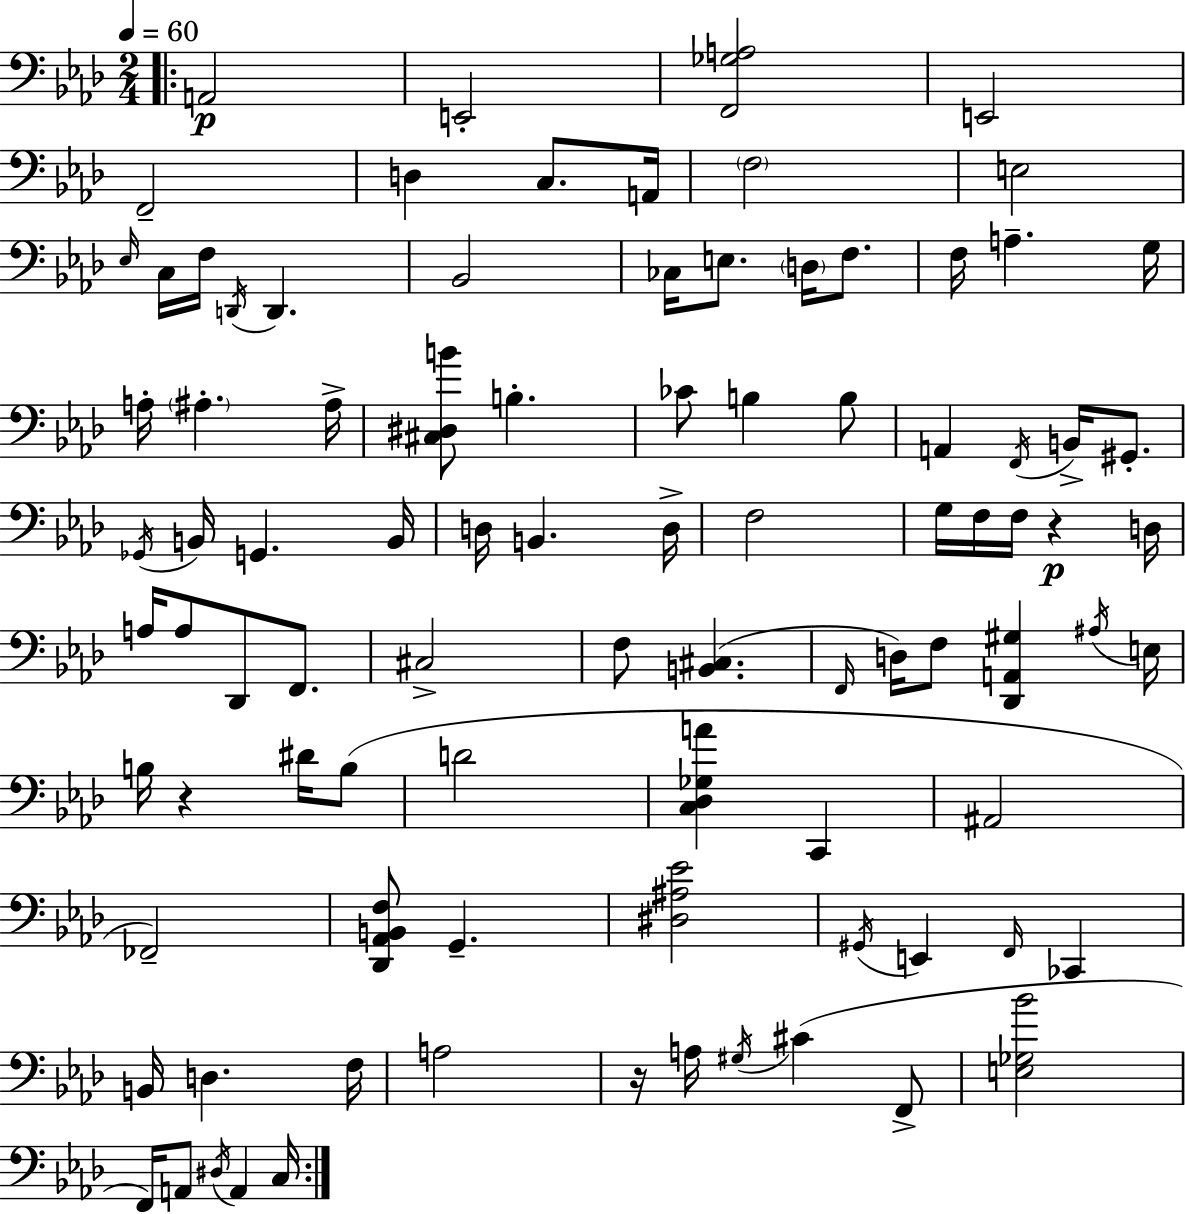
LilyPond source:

{
  \clef bass
  \numericTimeSignature
  \time 2/4
  \key f \minor
  \tempo 4 = 60
  \repeat volta 2 { \bar ".|:" a,2\p | e,2-. | <f, ges a>2 | e,2 | \break f,2-- | d4 c8. a,16 | \parenthesize f2 | e2 | \break \grace { ees16 } c16 f16 \acciaccatura { d,16 } d,4. | bes,2 | ces16 e8. \parenthesize d16 f8. | f16 a4.-- g16 | \break a16-. \parenthesize ais4.-. ais16-> | <cis dis b'>8 b4.-. | ces'8 b4 b8 | a,4 \acciaccatura { f,16 } b,16-> gis,8.-. | \break \acciaccatura { ges,16 } b,16 g,4. b,16 | d16 b,4. d16-> | f2 | g16 f16 f16 r4\p d16 | \break a16 a8 des,8 f,8. | cis2-> | f8 <b, cis>4.( | \grace { f,16 } d16) f8 <des, a, gis>4 \acciaccatura { ais16 } e16 | \break b16 r4 dis'16 b8( | d'2 | <c des ges a'>4 c,4 | ais,2 | \break fes,2--) | <des, aes, b, f>8 g,4.-- | <dis ais ees'>2 | \acciaccatura { gis,16 } e,4 \grace { f,16 } ces,4 | \break b,16 d4. f16 | a2 | r16 a16 \acciaccatura { gis16 }( cis'4 f,8-> | <e ges bes'>2 | \break f,16) a,8 \acciaccatura { dis16 } a,4 c16 | }
}